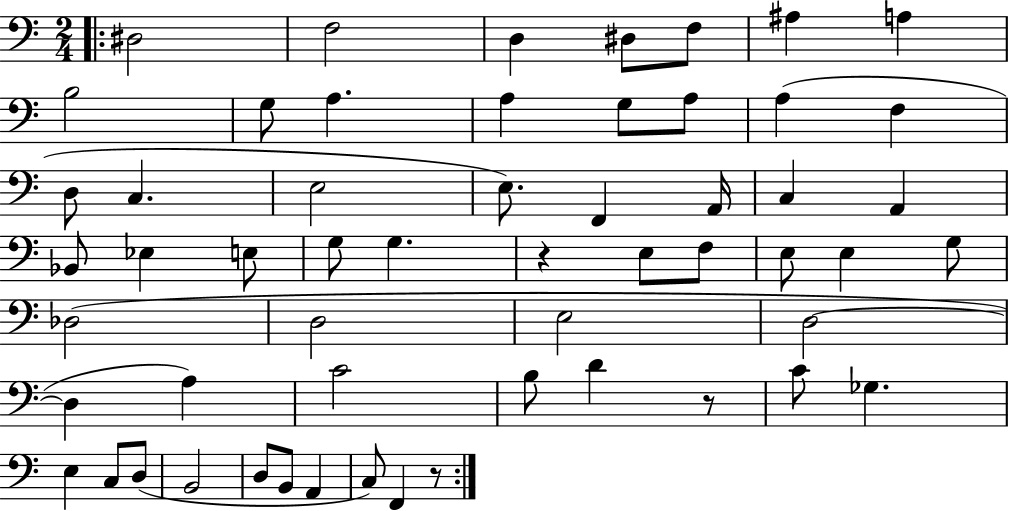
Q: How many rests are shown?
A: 3